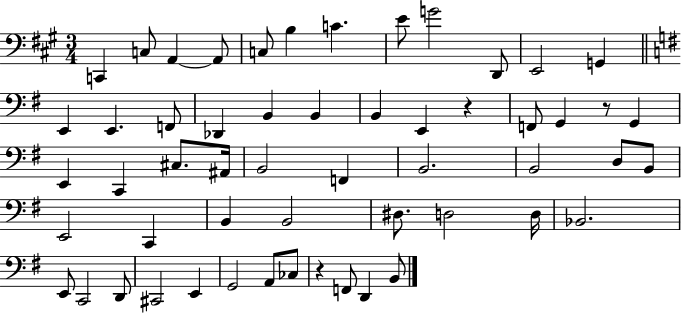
{
  \clef bass
  \numericTimeSignature
  \time 3/4
  \key a \major
  c,4 c8 a,4~ a,8 | c8 b4 c'4. | e'8 g'2 d,8 | e,2 g,4 | \break \bar "||" \break \key e \minor e,4 e,4. f,8 | des,4 b,4 b,4 | b,4 e,4 r4 | f,8 g,4 r8 g,4 | \break e,4 c,4 cis8. ais,16 | b,2 f,4 | b,2. | b,2 d8 b,8 | \break e,2 c,4 | b,4 b,2 | dis8. d2 d16 | bes,2. | \break e,8 c,2 d,8 | cis,2 e,4 | g,2 a,8 ces8 | r4 f,8 d,4 b,8 | \break \bar "|."
}